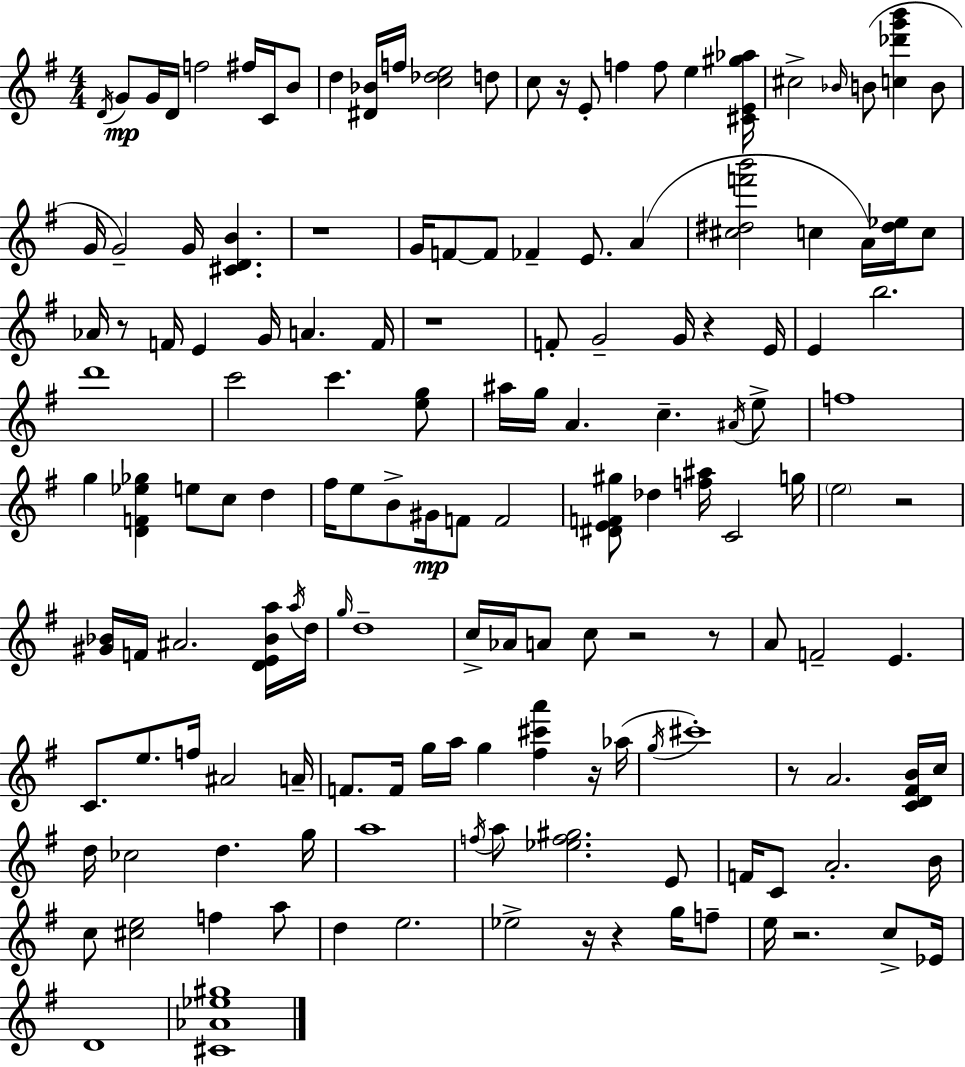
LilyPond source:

{
  \clef treble
  \numericTimeSignature
  \time 4/4
  \key e \minor
  \acciaccatura { d'16 }\mp g'8 g'16 d'16 f''2 fis''16 c'16 b'8 | d''4 <dis' bes'>16 f''16 <c'' des'' e''>2 d''8 | c''8 r16 e'8-. f''4 f''8 e''4 <cis' e' gis'' aes''>16 | cis''2-> \grace { bes'16 }( b'8 <c'' des''' g''' b'''>4 b'8 | \break g'16 g'2--) g'16 <cis' d' b'>4. | r1 | g'16 f'8~ f'8 fes'4-- e'8. a'4( | <cis'' dis'' f''' b'''>2 c''4 a'16) <dis'' ees''>16 c''8 | \break aes'16 r8 f'16 e'4 g'16 a'4. f'16 | r1 | f'8-. g'2-- g'16 r4 e'16 | e'4 b''2. | \break d'''1 | c'''2 c'''4. <e'' g''>8 | ais''16 g''16 a'4. c''4.-- \acciaccatura { ais'16 } e''8-> | f''1 | \break g''4 <d' f' ees'' ges''>4 e''8 c''8 d''4 | fis''16 e''8 b'8-> gis'16\mp f'8 f'2 | <dis' e' f' gis''>8 des''4 <f'' ais''>16 c'2 g''16 | \parenthesize e''2 r2 | \break <gis' bes'>16 f'16 ais'2. <d' e' bes' a''>16 \acciaccatura { a''16 } d''16 | \grace { g''16 } d''1-- | c''16-> aes'16 a'8 c''8 r2 r8 | a'8 f'2-- e'4. | \break c'8. e''8. f''16 ais'2 a'16-- | f'8. f'16 g''16 a''16 g''4 <fis'' cis''' a'''>4 r16 aes''16( | \acciaccatura { g''16 } cis'''1-.) | r8 a'2. <c' d' fis' b'>16 c''16 | \break d''16 ces''2 d''4. g''16 | a''1 | \acciaccatura { f''16 } a''8 <ees'' f'' gis''>2. e'8 | f'16 c'8 a'2.-. b'16 | \break c''8 <cis'' e''>2 f''4 a''8 | d''4 e''2. | ees''2-> r16 r4 g''16 f''8-- | e''16 r2. c''8-> ees'16 | \break d'1 | <cis' aes' ees'' gis''>1 | \bar "|."
}